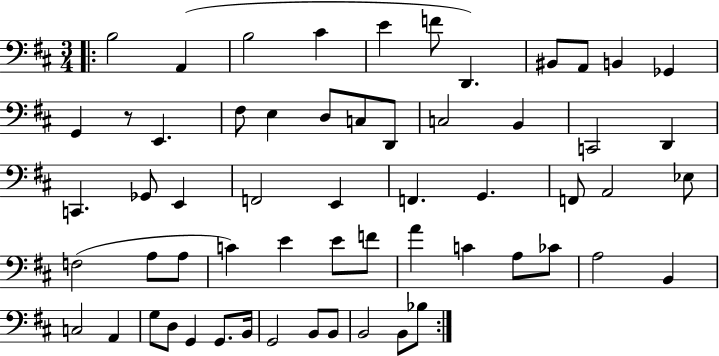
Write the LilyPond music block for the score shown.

{
  \clef bass
  \numericTimeSignature
  \time 3/4
  \key d \major
  \repeat volta 2 { \bar ".|:" b2 a,4( | b2 cis'4 | e'4 f'8 d,4.) | bis,8 a,8 b,4 ges,4 | \break g,4 r8 e,4. | fis8 e4 d8 c8 d,8 | c2 b,4 | c,2 d,4 | \break c,4. ges,8 e,4 | f,2 e,4 | f,4. g,4. | f,8 a,2 ees8 | \break f2( a8 a8 | c'4) e'4 e'8 f'8 | a'4 c'4 a8 ces'8 | a2 b,4 | \break c2 a,4 | g8 d8 g,4 g,8. b,16 | g,2 b,8 b,8 | b,2 b,8 bes8 | \break }
}